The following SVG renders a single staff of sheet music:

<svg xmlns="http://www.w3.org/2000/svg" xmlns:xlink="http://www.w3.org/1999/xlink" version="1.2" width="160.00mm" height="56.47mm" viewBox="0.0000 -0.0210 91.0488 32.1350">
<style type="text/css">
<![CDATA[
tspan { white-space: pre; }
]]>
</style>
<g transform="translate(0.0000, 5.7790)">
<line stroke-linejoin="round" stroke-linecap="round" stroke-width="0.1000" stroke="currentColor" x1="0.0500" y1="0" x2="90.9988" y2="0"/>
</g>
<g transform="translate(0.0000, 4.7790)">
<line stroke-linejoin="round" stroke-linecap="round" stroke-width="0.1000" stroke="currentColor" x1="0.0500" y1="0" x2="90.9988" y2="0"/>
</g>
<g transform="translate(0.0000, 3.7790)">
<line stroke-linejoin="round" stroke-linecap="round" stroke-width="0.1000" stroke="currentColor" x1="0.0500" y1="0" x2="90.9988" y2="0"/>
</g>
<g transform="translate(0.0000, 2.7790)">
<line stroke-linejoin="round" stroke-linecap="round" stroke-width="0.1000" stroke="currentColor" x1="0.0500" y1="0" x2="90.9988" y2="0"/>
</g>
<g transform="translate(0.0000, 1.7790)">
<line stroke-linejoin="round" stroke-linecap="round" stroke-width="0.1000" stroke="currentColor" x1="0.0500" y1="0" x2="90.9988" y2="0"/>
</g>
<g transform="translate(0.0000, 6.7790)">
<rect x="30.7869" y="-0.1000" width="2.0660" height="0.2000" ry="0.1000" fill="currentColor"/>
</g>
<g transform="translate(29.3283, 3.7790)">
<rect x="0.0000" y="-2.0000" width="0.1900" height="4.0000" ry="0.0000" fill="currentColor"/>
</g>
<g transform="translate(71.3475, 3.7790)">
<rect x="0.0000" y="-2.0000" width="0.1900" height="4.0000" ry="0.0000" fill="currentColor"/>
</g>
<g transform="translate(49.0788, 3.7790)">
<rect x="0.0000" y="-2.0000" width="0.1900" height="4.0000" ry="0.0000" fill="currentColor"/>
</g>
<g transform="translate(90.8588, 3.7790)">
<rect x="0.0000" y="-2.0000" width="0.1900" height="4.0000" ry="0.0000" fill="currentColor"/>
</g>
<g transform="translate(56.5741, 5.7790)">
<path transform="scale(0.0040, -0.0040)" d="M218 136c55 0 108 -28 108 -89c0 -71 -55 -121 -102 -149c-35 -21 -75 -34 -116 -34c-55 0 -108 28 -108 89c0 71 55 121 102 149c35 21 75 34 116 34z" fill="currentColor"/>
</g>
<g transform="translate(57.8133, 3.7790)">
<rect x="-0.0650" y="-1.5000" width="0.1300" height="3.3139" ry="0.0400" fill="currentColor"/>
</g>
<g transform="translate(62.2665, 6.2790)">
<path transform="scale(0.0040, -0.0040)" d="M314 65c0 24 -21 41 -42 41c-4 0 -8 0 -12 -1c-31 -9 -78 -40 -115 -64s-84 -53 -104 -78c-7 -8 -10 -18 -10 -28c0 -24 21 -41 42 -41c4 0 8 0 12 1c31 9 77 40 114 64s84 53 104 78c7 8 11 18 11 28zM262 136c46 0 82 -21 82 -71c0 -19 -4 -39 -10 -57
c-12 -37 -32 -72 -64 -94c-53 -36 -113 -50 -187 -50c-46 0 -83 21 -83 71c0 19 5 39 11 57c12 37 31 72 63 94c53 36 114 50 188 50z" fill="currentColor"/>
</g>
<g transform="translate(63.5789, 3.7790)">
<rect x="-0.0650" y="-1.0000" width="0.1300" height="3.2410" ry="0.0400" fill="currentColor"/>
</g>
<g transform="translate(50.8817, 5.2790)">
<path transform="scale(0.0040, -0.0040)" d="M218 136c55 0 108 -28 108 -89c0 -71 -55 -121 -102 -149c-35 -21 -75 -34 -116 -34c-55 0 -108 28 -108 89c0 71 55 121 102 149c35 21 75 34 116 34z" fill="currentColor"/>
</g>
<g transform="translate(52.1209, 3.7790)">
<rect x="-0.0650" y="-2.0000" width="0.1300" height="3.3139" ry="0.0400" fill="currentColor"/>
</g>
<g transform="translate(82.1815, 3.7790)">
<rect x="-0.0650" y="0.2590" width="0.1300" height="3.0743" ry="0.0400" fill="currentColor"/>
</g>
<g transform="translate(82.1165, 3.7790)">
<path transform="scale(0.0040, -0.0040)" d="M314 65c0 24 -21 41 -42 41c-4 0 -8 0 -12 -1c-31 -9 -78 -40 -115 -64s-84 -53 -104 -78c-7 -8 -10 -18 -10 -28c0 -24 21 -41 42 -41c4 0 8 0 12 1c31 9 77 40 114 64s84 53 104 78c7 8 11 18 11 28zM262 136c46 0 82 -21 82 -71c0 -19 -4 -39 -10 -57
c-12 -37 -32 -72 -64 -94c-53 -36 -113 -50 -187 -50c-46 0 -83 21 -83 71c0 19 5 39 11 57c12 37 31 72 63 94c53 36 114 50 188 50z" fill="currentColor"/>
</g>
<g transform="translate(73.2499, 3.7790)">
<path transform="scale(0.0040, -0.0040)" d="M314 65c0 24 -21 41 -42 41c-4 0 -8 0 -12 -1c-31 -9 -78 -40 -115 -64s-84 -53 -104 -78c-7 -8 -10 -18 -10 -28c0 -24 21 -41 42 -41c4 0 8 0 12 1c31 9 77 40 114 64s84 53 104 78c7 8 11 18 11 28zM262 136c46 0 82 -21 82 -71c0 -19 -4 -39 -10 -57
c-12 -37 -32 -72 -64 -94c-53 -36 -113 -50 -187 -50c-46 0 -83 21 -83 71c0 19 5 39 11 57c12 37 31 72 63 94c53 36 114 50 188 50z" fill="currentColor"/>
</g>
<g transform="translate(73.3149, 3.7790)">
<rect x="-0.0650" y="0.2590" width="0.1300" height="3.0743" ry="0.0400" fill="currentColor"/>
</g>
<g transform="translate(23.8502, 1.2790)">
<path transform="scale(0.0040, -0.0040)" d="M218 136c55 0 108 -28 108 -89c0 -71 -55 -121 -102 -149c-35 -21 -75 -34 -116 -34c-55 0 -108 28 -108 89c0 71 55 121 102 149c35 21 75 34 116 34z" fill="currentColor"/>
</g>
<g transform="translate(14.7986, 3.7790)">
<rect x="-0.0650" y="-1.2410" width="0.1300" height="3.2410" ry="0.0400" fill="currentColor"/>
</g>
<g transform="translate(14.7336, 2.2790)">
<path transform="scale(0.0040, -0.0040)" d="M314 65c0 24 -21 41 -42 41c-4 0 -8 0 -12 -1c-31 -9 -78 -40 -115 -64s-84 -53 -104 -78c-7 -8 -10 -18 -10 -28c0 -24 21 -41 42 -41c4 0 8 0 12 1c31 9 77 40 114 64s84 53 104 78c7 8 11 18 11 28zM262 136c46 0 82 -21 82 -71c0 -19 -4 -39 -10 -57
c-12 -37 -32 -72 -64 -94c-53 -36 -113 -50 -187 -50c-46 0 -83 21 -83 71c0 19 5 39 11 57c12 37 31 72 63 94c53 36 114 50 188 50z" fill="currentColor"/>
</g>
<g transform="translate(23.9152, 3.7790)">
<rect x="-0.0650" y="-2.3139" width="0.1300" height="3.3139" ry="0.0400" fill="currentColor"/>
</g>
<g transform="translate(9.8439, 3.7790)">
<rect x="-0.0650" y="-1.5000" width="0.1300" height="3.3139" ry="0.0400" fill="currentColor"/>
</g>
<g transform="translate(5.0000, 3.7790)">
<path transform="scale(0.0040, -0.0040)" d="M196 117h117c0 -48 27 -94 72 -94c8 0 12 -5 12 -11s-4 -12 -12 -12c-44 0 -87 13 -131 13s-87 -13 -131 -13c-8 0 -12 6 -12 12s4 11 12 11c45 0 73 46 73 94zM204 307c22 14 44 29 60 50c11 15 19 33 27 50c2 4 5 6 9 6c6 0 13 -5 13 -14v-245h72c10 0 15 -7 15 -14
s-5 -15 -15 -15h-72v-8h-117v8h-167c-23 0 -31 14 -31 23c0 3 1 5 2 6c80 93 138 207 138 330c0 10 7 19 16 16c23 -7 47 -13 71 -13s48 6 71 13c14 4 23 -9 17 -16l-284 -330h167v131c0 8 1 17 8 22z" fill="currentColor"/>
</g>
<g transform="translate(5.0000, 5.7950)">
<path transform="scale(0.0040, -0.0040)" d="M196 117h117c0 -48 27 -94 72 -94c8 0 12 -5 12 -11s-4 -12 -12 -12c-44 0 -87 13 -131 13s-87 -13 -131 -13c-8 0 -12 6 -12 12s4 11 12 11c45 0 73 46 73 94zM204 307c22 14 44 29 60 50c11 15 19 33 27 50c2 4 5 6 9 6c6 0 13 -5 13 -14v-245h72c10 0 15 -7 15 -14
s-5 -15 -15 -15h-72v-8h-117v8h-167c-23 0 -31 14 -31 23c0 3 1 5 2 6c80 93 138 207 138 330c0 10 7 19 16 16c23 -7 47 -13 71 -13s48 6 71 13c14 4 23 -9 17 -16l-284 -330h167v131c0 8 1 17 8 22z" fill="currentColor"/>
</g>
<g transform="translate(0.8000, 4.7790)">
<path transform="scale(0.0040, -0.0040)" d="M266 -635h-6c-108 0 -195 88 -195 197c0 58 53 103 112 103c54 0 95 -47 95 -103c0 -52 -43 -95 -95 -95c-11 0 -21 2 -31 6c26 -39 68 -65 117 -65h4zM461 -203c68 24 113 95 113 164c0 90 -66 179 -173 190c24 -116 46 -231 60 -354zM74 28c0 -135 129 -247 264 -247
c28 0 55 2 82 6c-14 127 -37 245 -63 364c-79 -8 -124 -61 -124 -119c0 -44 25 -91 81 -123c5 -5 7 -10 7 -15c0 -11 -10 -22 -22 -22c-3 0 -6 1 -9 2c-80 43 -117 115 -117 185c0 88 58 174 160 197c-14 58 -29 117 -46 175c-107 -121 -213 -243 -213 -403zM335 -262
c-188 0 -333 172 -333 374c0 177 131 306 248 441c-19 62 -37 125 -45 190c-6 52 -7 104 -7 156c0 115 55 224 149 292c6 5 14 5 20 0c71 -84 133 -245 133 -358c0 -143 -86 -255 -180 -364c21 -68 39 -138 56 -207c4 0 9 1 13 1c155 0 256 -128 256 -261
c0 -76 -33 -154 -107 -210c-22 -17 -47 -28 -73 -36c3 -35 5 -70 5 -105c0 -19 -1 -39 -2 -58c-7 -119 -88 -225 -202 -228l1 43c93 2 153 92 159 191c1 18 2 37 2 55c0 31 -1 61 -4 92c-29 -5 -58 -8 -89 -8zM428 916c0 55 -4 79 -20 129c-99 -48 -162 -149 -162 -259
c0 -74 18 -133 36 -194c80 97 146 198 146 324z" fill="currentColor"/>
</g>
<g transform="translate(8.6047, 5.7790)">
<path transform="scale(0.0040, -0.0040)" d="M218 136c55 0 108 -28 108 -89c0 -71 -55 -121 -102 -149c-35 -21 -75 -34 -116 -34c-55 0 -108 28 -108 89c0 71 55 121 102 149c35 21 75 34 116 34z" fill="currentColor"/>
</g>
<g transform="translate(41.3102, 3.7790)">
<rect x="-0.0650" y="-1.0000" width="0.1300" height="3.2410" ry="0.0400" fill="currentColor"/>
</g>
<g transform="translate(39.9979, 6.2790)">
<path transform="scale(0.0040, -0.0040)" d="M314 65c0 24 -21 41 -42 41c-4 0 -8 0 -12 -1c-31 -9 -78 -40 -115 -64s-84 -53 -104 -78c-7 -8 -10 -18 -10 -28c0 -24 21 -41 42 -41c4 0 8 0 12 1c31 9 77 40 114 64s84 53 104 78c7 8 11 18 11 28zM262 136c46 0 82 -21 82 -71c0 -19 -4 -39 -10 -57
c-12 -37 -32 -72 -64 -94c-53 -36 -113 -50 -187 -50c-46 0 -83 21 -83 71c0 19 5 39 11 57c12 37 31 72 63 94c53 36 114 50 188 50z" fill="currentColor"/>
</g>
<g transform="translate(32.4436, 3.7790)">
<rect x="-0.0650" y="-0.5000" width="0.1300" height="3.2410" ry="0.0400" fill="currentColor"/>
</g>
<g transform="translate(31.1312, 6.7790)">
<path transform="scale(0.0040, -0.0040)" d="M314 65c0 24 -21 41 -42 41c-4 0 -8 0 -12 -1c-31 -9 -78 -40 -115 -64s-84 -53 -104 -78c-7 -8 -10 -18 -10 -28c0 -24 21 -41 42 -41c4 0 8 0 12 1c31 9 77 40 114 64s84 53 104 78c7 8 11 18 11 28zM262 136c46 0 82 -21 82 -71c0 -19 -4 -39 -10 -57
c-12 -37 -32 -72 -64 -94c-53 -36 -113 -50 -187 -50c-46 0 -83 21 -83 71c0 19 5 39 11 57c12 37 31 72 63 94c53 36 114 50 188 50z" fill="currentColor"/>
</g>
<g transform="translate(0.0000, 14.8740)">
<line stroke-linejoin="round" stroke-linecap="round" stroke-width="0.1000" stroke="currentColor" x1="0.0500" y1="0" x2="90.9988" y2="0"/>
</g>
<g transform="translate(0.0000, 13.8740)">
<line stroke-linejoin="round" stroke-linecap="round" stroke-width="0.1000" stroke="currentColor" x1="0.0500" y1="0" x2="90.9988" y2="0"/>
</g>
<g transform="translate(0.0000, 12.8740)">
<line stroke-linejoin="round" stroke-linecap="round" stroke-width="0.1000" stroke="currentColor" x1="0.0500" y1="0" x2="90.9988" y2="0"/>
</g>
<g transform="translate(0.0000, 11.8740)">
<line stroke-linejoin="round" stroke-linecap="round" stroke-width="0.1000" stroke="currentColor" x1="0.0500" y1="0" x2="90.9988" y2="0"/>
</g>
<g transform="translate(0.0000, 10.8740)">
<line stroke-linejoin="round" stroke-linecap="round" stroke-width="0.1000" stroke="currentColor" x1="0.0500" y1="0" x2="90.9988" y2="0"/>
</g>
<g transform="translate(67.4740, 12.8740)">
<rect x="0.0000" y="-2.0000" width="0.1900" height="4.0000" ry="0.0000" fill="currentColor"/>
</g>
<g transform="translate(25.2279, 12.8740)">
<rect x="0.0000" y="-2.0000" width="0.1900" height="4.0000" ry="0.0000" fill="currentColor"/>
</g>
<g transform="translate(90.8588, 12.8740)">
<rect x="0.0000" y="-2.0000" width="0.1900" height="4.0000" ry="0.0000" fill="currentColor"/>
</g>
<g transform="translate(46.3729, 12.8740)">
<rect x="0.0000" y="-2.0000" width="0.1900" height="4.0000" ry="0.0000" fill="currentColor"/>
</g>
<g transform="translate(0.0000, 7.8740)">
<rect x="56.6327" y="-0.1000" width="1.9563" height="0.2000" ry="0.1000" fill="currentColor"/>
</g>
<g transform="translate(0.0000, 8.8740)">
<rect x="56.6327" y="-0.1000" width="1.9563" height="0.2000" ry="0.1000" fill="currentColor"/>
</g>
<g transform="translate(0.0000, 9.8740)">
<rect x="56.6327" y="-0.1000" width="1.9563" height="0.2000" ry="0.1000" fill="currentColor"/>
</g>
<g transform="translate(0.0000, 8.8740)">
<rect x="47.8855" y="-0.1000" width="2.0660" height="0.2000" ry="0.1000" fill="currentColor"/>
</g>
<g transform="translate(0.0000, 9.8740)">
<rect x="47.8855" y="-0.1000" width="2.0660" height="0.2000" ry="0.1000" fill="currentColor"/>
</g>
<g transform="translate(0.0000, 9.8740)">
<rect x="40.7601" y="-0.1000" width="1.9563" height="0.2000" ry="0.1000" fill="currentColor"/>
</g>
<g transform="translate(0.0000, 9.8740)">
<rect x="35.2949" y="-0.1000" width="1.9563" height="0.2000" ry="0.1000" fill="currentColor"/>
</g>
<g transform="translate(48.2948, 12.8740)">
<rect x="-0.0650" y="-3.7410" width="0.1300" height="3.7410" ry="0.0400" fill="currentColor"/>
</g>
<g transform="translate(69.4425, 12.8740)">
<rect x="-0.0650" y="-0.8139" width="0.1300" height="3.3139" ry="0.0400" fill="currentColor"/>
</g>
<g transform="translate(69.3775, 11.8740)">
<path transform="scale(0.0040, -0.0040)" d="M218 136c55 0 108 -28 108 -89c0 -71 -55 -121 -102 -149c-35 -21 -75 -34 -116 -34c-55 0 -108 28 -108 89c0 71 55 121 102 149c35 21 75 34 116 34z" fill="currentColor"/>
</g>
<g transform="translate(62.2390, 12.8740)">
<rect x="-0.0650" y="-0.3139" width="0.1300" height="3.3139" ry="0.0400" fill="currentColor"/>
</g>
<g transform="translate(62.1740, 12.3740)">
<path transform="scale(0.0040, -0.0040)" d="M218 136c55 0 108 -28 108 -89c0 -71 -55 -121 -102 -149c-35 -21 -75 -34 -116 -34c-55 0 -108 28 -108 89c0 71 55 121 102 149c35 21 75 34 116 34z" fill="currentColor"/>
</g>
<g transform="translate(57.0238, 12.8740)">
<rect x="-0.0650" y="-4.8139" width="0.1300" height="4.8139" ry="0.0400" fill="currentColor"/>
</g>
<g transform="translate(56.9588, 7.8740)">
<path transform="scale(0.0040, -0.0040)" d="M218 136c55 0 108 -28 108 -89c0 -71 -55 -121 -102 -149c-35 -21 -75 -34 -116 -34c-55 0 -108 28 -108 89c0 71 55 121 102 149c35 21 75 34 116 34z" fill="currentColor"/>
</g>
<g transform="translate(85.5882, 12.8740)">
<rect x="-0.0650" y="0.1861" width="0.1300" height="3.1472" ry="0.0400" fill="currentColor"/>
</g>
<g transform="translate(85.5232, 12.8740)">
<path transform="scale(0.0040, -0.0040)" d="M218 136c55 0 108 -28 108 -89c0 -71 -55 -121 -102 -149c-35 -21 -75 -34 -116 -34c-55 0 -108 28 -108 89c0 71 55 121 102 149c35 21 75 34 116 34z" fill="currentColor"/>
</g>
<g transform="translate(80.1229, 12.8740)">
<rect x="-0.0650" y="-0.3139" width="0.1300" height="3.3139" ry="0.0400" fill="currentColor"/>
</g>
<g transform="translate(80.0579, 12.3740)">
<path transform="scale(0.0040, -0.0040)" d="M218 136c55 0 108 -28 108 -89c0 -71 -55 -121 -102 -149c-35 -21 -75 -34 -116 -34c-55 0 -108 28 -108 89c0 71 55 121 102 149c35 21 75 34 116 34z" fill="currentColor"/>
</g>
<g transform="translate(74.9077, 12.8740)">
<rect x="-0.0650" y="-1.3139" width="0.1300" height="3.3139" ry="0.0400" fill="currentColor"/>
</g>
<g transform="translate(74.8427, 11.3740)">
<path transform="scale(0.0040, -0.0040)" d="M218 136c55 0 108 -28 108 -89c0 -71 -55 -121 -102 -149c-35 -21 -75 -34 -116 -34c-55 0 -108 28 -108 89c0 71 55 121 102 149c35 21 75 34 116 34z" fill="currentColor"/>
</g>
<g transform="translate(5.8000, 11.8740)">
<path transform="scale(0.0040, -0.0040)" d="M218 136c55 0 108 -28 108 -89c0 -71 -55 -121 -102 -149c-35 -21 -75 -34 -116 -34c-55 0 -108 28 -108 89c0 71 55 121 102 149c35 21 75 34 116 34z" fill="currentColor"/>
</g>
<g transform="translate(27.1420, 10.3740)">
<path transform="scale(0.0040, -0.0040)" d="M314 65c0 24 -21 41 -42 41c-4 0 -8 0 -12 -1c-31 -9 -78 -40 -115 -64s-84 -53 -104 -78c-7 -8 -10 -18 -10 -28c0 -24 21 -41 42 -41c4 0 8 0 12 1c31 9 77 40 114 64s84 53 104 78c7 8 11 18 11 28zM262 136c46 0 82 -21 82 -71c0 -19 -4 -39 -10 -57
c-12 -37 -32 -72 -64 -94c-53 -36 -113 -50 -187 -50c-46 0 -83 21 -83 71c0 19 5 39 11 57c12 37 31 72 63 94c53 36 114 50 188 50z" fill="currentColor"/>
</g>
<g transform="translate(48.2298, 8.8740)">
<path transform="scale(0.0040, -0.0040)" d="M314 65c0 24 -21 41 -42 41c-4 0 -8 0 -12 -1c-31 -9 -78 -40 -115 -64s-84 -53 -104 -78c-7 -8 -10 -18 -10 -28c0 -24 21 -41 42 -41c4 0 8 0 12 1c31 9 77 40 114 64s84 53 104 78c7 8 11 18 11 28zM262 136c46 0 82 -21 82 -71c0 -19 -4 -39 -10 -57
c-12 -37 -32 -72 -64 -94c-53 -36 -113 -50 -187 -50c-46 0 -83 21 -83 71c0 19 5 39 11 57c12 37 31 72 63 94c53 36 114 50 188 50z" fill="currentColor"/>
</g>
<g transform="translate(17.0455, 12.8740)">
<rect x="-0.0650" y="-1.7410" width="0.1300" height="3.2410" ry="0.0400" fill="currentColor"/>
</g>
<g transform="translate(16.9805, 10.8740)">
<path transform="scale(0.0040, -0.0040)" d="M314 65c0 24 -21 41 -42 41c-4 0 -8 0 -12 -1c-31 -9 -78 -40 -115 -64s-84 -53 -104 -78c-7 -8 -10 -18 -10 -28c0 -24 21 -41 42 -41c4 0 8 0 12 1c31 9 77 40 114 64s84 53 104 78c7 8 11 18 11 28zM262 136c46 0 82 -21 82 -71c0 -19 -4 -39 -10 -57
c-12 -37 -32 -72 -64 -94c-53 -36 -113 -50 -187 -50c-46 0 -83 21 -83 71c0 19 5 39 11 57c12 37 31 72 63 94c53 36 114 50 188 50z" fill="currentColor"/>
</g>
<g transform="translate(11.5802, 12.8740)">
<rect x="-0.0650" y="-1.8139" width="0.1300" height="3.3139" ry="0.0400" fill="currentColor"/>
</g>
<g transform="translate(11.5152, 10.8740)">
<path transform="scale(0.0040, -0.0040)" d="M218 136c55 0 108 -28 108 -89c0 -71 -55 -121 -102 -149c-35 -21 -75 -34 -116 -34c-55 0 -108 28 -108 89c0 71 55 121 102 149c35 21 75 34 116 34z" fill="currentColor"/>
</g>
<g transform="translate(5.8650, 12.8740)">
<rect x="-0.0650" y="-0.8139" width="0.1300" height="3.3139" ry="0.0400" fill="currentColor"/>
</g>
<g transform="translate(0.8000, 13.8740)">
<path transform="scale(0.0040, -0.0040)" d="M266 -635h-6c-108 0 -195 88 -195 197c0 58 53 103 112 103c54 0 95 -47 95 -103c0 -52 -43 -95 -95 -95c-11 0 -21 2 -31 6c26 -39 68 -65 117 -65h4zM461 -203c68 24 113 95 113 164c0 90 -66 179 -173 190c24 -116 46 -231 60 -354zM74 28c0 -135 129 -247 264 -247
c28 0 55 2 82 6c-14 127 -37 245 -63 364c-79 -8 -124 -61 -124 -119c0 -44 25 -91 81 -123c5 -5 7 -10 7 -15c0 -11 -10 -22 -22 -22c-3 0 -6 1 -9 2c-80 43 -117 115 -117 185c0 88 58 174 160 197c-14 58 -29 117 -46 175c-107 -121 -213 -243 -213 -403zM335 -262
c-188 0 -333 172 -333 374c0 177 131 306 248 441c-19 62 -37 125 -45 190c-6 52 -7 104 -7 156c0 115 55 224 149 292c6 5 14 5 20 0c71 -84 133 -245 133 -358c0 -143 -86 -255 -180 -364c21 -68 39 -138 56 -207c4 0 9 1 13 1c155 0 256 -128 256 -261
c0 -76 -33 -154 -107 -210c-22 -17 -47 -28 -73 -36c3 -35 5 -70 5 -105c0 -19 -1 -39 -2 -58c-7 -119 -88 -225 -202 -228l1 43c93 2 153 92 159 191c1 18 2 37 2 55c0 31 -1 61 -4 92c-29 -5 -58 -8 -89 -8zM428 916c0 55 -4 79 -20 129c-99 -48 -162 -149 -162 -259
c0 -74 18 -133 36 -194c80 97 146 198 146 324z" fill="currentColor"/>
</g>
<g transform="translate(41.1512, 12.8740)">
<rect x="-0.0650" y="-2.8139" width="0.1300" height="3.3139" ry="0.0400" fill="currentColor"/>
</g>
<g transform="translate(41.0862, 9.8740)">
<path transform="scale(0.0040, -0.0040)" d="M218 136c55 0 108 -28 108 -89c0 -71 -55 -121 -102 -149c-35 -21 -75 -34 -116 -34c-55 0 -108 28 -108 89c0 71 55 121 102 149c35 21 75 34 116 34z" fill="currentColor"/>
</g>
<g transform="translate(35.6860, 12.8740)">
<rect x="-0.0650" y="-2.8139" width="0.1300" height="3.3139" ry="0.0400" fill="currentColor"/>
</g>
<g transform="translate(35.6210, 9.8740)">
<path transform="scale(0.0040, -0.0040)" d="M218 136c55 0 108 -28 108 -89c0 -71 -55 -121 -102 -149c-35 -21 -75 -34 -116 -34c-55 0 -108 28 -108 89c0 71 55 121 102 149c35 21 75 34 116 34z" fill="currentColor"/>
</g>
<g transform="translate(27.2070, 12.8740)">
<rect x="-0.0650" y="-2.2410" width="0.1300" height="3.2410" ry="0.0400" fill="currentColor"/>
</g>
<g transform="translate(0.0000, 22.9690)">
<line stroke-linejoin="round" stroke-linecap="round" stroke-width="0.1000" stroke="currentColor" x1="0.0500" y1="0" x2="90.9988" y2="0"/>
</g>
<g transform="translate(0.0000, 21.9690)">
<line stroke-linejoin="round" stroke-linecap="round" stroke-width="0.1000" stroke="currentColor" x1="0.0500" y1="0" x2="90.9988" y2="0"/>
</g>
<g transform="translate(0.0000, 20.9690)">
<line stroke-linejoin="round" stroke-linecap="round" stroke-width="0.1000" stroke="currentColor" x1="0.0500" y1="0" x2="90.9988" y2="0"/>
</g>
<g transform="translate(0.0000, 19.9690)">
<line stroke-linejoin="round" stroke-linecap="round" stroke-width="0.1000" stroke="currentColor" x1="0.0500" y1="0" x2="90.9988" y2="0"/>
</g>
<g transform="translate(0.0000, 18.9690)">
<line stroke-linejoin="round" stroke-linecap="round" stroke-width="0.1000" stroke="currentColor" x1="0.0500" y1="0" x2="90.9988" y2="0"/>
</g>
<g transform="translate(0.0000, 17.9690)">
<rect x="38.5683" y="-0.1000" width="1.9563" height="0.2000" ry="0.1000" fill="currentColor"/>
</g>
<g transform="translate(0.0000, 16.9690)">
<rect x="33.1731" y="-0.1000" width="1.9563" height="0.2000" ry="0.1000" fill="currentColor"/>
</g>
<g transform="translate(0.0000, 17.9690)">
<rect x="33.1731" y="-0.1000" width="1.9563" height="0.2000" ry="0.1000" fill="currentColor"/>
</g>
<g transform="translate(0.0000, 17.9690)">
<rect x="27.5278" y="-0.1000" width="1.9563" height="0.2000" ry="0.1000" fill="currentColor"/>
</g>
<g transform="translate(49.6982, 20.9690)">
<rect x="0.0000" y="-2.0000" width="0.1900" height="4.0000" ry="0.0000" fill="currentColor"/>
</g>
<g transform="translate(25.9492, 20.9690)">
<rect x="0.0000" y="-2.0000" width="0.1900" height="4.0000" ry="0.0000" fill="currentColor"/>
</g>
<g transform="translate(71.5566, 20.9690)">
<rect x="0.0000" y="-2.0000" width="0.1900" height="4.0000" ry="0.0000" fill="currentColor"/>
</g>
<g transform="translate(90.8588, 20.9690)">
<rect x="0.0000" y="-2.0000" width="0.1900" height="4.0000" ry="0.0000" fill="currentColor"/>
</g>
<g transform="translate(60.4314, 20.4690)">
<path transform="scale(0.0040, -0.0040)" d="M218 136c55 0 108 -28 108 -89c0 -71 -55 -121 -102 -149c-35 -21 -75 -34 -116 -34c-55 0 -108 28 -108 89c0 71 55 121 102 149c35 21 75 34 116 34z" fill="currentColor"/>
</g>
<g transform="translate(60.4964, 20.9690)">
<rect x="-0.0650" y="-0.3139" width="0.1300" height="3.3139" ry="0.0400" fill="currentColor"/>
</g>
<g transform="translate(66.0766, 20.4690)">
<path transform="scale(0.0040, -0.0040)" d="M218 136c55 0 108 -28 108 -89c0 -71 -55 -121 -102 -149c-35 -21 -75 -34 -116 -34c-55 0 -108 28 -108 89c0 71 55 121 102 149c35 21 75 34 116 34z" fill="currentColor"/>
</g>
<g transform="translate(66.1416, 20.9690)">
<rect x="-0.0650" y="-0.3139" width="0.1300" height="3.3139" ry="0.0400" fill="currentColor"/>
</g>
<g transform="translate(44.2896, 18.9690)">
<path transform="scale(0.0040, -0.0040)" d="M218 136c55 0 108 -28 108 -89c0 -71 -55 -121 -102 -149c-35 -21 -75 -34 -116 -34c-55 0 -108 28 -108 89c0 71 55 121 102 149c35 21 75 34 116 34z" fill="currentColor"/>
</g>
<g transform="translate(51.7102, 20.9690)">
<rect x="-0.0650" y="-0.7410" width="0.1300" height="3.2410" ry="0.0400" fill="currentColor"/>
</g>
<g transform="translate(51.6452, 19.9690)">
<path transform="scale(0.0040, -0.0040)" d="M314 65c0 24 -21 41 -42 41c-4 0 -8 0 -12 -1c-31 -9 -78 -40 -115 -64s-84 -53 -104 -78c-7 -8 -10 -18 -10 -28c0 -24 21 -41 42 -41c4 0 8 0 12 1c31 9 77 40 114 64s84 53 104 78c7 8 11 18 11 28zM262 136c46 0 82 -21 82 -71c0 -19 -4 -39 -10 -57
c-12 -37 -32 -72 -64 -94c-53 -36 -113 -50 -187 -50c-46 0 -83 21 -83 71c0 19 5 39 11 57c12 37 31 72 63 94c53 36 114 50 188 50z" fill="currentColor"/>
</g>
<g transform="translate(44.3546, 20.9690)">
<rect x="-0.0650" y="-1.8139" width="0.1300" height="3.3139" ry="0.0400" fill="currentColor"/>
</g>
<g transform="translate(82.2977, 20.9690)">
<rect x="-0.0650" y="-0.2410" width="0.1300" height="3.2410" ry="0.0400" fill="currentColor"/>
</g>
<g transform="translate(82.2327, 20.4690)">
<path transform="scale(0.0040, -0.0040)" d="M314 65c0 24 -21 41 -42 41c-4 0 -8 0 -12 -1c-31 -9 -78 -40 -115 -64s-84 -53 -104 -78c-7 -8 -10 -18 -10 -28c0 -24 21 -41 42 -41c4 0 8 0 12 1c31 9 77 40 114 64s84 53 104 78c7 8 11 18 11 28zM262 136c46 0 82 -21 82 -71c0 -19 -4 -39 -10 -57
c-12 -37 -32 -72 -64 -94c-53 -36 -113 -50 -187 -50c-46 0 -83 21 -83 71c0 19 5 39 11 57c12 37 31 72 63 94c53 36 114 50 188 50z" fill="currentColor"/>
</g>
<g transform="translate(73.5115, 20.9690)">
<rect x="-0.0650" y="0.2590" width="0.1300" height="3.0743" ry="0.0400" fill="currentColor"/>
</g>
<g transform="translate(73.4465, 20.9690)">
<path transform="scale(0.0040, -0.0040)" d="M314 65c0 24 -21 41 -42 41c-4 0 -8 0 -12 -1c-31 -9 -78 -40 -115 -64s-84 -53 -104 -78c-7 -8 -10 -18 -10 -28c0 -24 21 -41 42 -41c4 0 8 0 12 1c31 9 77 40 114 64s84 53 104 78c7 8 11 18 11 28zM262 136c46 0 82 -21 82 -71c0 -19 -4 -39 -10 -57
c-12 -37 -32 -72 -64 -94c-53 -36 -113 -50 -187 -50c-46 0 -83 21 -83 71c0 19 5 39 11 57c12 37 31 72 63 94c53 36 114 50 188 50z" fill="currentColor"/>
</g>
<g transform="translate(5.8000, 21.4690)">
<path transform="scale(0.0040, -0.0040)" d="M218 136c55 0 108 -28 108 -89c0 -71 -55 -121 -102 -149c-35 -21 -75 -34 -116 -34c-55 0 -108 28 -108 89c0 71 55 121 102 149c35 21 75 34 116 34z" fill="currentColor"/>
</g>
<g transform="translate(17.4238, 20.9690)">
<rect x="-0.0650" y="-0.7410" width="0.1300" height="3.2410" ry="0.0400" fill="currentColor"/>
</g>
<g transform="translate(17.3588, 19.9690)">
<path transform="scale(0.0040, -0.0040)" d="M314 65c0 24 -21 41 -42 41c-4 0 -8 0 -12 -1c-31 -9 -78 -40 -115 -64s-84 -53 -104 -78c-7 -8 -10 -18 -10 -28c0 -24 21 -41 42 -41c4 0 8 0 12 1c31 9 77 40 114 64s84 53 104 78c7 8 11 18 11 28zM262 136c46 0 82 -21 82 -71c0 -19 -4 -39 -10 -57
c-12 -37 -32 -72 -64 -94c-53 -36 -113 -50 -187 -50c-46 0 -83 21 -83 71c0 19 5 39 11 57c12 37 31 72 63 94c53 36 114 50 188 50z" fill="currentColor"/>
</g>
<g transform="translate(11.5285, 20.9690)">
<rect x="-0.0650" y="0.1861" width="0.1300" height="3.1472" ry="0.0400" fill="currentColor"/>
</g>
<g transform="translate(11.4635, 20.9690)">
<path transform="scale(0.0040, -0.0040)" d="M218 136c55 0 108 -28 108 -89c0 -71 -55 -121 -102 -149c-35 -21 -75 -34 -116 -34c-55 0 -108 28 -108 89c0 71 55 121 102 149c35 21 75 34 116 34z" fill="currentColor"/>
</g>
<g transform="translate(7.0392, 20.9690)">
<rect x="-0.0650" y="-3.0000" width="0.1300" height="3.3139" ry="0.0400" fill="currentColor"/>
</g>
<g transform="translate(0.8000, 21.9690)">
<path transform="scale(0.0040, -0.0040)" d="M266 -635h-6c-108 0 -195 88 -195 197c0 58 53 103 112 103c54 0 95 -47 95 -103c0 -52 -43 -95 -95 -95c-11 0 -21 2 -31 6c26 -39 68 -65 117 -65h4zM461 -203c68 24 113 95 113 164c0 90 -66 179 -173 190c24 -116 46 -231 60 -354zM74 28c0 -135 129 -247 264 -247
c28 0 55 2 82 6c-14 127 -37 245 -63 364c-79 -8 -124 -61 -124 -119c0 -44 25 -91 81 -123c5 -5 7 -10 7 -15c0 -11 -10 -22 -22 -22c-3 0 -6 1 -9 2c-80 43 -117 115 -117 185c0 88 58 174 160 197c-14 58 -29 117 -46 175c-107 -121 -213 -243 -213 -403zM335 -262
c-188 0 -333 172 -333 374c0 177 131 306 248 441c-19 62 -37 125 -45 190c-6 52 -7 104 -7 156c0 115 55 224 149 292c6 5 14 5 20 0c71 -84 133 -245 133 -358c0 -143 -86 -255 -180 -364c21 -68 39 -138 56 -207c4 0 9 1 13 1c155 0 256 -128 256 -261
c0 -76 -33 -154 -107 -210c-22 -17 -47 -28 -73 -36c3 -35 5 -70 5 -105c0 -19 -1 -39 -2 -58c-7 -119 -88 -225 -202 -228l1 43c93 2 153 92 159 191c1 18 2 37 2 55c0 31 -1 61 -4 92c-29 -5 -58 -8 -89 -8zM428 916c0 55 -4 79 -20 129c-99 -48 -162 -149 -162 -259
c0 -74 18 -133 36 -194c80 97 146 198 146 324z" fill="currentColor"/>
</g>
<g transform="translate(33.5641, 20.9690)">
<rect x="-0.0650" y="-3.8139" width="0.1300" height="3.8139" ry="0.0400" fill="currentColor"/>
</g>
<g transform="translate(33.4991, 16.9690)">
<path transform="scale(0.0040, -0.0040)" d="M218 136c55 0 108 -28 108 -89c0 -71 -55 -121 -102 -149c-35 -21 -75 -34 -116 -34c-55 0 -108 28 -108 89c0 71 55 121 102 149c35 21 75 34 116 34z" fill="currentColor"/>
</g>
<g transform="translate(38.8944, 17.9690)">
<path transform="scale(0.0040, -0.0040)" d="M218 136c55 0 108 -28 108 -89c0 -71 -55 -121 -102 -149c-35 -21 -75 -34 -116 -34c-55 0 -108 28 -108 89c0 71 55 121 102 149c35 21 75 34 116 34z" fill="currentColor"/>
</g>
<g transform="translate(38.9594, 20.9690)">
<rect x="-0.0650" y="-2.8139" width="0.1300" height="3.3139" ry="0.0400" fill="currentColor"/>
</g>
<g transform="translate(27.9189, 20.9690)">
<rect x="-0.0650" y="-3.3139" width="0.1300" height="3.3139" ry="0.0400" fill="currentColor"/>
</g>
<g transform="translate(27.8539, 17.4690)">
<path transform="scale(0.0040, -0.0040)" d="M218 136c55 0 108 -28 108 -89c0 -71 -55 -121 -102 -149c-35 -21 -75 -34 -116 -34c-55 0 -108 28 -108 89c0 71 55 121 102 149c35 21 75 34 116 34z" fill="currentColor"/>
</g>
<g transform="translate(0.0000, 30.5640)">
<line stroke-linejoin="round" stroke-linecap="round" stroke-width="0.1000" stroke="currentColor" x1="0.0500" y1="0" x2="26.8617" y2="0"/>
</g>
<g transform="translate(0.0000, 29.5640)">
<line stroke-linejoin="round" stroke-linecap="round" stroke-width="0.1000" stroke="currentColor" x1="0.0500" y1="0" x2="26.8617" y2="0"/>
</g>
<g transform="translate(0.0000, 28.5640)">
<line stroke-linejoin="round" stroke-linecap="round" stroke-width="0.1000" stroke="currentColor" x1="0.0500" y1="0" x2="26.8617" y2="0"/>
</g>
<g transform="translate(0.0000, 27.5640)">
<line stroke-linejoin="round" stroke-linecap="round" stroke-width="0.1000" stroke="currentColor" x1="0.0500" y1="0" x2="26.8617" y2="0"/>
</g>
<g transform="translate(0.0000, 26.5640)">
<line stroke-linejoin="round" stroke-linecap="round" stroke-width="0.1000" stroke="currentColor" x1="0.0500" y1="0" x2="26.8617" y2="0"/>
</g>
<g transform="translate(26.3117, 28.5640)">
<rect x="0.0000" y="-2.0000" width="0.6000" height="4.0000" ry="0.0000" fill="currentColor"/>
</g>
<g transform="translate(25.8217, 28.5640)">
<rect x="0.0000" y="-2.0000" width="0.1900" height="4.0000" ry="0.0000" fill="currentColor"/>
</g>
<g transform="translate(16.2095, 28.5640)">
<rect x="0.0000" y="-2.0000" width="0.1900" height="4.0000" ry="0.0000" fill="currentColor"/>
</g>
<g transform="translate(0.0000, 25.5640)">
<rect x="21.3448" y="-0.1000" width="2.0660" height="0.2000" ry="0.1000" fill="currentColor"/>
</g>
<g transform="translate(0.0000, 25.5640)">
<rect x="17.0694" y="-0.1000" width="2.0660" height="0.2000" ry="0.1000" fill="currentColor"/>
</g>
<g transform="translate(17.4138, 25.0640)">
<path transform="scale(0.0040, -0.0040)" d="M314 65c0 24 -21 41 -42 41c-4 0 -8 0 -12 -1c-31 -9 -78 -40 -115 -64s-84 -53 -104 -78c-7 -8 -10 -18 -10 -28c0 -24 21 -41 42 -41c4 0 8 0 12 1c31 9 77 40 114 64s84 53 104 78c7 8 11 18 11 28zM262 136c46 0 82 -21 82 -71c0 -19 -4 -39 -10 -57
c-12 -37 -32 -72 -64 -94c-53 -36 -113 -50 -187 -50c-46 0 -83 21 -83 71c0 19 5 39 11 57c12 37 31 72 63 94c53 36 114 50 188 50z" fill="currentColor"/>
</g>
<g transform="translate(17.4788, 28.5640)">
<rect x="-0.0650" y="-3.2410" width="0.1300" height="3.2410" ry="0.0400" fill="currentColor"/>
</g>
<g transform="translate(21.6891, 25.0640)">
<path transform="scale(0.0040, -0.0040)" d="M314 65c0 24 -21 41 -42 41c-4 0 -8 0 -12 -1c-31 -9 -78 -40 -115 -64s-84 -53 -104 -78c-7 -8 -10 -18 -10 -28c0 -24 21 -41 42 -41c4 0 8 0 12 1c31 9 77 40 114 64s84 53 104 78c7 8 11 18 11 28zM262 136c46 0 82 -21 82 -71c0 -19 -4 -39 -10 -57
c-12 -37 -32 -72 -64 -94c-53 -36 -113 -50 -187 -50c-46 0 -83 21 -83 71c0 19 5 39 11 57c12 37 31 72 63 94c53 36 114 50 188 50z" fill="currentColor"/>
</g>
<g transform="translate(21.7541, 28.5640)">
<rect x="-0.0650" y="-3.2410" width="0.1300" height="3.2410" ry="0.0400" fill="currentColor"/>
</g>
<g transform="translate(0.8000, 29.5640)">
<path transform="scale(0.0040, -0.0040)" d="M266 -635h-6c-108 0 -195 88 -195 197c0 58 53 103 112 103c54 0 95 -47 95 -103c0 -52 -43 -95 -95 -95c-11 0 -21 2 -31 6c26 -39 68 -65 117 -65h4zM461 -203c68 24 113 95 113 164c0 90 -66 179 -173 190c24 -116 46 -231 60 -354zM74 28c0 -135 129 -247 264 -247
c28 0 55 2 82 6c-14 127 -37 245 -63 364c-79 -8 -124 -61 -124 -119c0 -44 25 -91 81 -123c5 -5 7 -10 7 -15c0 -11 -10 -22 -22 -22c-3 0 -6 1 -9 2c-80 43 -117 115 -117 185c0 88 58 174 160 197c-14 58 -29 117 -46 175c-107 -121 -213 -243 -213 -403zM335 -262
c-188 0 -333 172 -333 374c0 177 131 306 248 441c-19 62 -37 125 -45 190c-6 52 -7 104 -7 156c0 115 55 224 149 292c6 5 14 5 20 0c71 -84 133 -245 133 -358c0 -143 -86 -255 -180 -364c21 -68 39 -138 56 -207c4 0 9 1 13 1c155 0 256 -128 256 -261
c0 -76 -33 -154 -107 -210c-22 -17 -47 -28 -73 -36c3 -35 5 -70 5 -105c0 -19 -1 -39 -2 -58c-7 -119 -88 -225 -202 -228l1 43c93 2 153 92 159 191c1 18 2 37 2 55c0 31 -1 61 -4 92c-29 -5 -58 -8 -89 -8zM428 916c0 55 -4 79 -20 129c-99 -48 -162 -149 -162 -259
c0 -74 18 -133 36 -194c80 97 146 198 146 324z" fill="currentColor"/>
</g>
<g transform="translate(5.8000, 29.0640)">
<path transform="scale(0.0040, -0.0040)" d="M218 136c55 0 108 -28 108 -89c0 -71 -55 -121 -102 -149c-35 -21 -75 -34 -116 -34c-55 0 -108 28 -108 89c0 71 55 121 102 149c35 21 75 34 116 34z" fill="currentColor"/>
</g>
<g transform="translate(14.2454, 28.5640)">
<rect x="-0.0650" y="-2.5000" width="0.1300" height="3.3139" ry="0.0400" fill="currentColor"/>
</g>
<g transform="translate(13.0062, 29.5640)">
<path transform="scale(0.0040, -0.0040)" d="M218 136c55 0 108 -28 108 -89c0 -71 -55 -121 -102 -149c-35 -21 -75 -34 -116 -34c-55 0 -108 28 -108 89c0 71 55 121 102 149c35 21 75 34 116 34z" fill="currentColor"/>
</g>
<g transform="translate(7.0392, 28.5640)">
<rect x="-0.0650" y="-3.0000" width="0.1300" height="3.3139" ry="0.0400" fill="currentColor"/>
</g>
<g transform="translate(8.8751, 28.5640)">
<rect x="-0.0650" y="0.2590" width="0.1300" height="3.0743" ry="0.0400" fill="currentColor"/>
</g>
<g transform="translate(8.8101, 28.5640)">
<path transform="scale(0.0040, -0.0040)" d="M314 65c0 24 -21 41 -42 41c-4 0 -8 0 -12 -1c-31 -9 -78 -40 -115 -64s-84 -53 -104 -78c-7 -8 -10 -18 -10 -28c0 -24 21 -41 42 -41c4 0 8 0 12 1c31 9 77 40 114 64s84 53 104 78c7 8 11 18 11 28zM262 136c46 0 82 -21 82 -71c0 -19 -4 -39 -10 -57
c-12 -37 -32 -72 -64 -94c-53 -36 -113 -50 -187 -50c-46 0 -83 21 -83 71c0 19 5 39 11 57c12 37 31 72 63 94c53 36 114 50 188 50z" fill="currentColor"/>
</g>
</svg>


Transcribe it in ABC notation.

X:1
T:
M:4/4
L:1/8
K:C
E2 e4 g2 | C4 D4 | F2 E2 D4 | B4 B4 |
d2 f2 f4 | g4 a2 a2 | c'4 e'2 c2 | d2 e2 c2 B2 |
A2 B2 d4 | b2 c'2 a2 f2 | d4 c2 c2 | B4 c4 |
A2 B4 G2 | b4 b4 |]